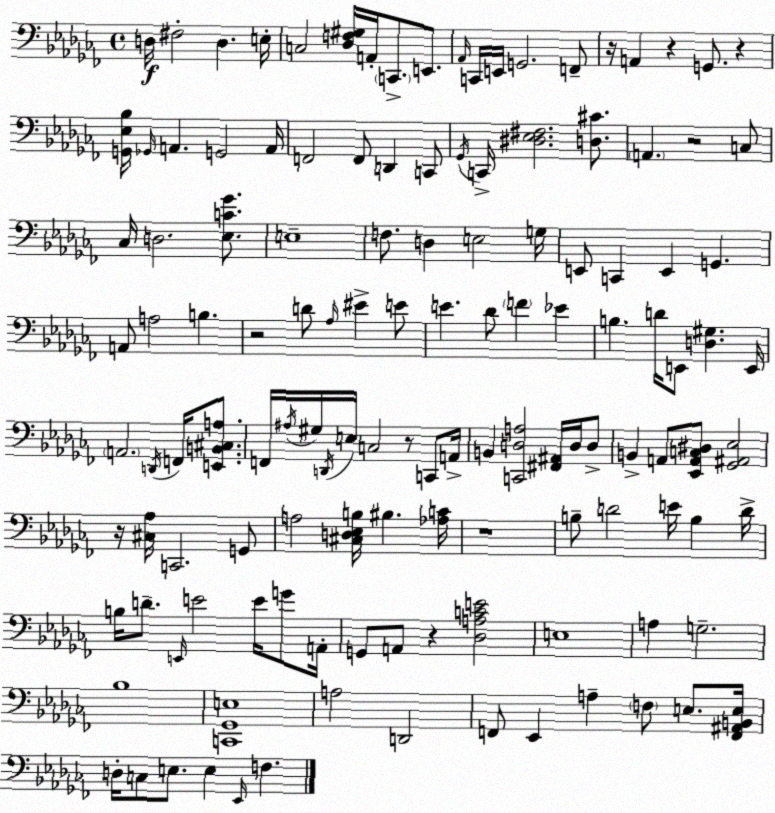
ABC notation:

X:1
T:
M:C
L:1/8
K:Abm clef=bass
!f!=D,/2 .^F,4 =D,3 .=E,/2 | =C,4 [D,=F,^G,]/2 .=A,,/2 !accent!=C,,3/2 =E,,3/2 | {A,,/2} =C,,/2 =E,,/2 =G,,6 !tenuto!=F,, | z/2 =A,,2 z2 =G,,3/2 z2 |
[=G,,E,B,]/2 {_G,,/2} =A,,3 =G,,4 =A,,/2 | =F,,4 =F,, =D,,2 =C,, | {/G,,/2} !accent!=C,,/2 [^D,E,^F,]6 [=D,^C]3/2 | =A,,3 z4 =C, |
C,/2 =D,6 [E,=CG]3/2 | !tenuto!=E,8 | =F,3/2 =D,2 =E,4 =G,/2 | =E,, =C,,2 =E,,2 =G,,3 |
=A,, =A,4 =B,3 | z4 =D {A,/2} !accent!^E2 =E | =E3 D =F2 _E2 | =B,3 =D/2 =E,, [=D,^G,]3 =E,,/2 |
=A,,6 {/=D,,/2} =F,,/2 [=E,,=B,,^C,=A,]3/2 | =F,,/2 {/^A,/2} ^G,/2 {/=D,,/2} =E,/2 =C,4 z =C,, !accent!=A,,/2 | =B,,2 [=C,,=D,=A,]4 [^F,,^A,,]/2 =D,/2 !accent!=D, | !accent!=B,,2 =A,, [E,,=A,,=C,^D,] [G,,^A,,E,]4 |
z/2 [^C,A,]/2 =C,,6 =G,, | =A,4 [^C,=D,E,=B,]/2 ^B,3 [_A,=C]/2 | z8 | !tenuto!=B, =D4 =E/2 =B,2 !accent!=D/2 |
=B,/2 !tenuto!=D3/2 {=E,,/2} =E4 =E/2 =G .=A,,/2 | =G,, =A,, z2 [D,=A,=C=E]4 | =E,8 | =A,2 !tenuto!=G,6 |
B,8 | [=C,,G,,=E,]8 | =A,4 =D,,4 | =F,, E,,2 !tenuto!=A,2 =F, =E,3/2 [=F,,^A,,=B,,=E,]/2 |
.=D,/2 =C, =E,3/2 =E,2 {_E,,/2} =F,3 |]